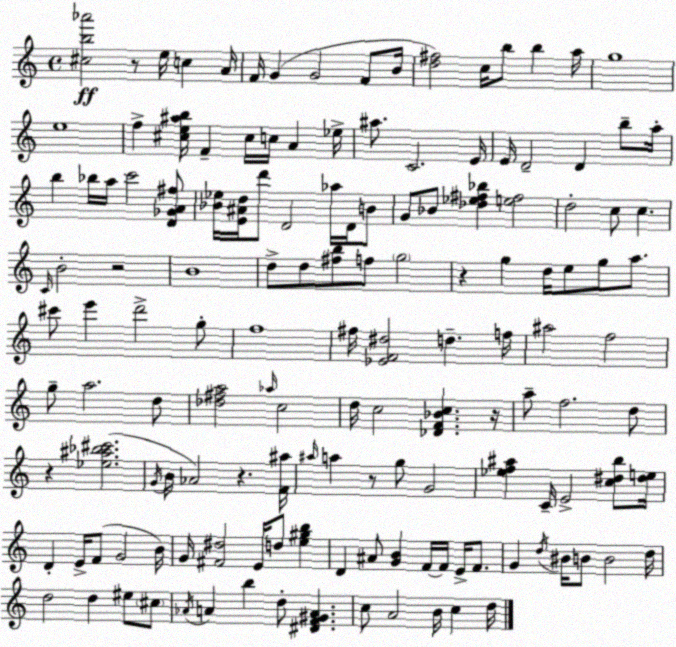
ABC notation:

X:1
T:
M:C
L:1/8
K:Am
!ff![^cb_a']4 z e/2 =c2 =A/2 | F/2 (G2 G4 F B/2 | [d^f]4) c/2 b b2 a/2 | g8 |
e8 | !accent!f2 [^ce^ab]/2 !tenuto!F2 ^c/2 =c/2 =A2 !accent!_e/2 | ^a3/2 C6 E/2 | E/2 !tenuto!D4 D2 !tenuto!b .a/2 |
b2 _b/2 a/2 c'4 [D_GA^f] | [_B_e]/2 [=E^Ad]/2 d' D4 _a/2 D/2 =B | G _B [_d_e^f_b]2 [=e^f]4 | .d4 c c3 |
{C/2} .B4 z4 | B8 | !accent!d d [^fb] =f g4 | z2 g2 d/2 e g a3/2 |
^c' e'2 !accent!d'4 .g | f8 | ^f/2 [_E=F^d]4 !tenuto!=d3 =f/2 | ^a4 f4 |
!tenuto!g a6 d | [_d^fa]4 {_a/2} c4 | d/2 c4 [_DF_Bc]3 z/2 | !tenuto!a f6 d |
z2 ([_e^a_b^c']6 | {/G/2} B/2 _A4) z3 [F^a]/2 | {^a/2} =a2 z g G4 | [_ef^a]2 !tenuto!C/2 !accent!=E4 [c^db] [^d=e]/2 |
.D2 !accent!E/2 (F G4 B/2) | G/2 [^F^d]4 E/2 =d [e^gb]2 | D2 ^A [GB]2 F/2- F/2 !accent!E/2 F3/2 | G2 {/d/2} ^B/2 =B =B4 d/2 |
d4 d2 ^e ^c | {/_A/2} =A2 b2 .d [^DF^G=A]3 | c A4 B/2 c2 d/2 |]